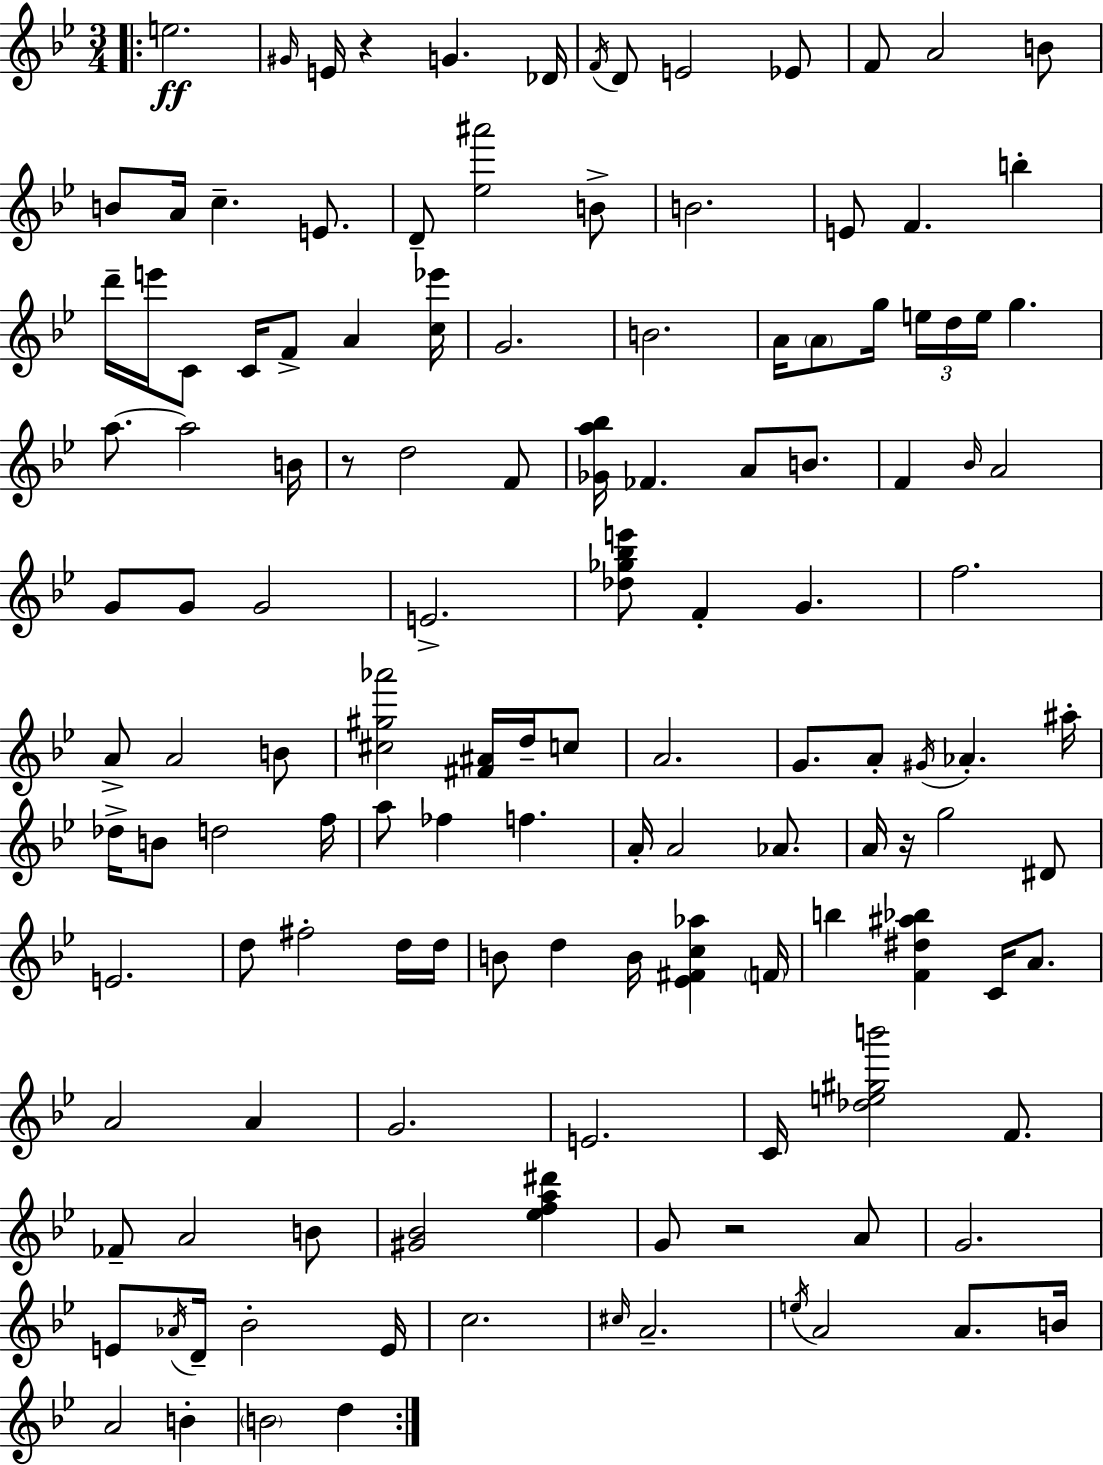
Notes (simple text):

E5/h. {G#4/s} E4/s R/q G4/q. Db4/s {F4/s} D4/e E4/h Eb4/e F4/e A4/h B4/e B4/e A4/s C5/q. E4/e. D4/e [Eb5,A#6]/h B4/e B4/h. E4/e F4/q. B5/q D6/s E6/s C4/e C4/s F4/e A4/q [C5,Eb6]/s G4/h. B4/h. A4/s A4/e G5/s 3(E5/s D5/s E5/s) G5/q. A5/e. A5/h B4/s R/e D5/h F4/e [Gb4,A5,Bb5]/s Fb4/q. A4/e B4/e. F4/q {Bb4/s} A4/h G4/e G4/e G4/h E4/h. [Db5,Gb5,Bb5,E6]/e F4/q G4/q. F5/h. A4/e A4/h B4/e [C#5,G#5,Ab6]/h [F#4,A#4]/s D5/s C5/e A4/h. G4/e. A4/e {G#4/s} Ab4/q. A#5/s Db5/s B4/e D5/h F5/s A5/e Fb5/q F5/q. A4/s A4/h Ab4/e. A4/s R/s G5/h D#4/e E4/h. D5/e F#5/h D5/s D5/s B4/e D5/q B4/s [Eb4,F#4,C5,Ab5]/q F4/s B5/q [F4,D#5,A#5,Bb5]/q C4/s A4/e. A4/h A4/q G4/h. E4/h. C4/s [Db5,E5,G#5,B6]/h F4/e. Fb4/e A4/h B4/e [G#4,Bb4]/h [Eb5,F5,A5,D#6]/q G4/e R/h A4/e G4/h. E4/e {Ab4/s} D4/s Bb4/h E4/s C5/h. {C#5/s} A4/h. {E5/s} A4/h A4/e. B4/s A4/h B4/q B4/h D5/q